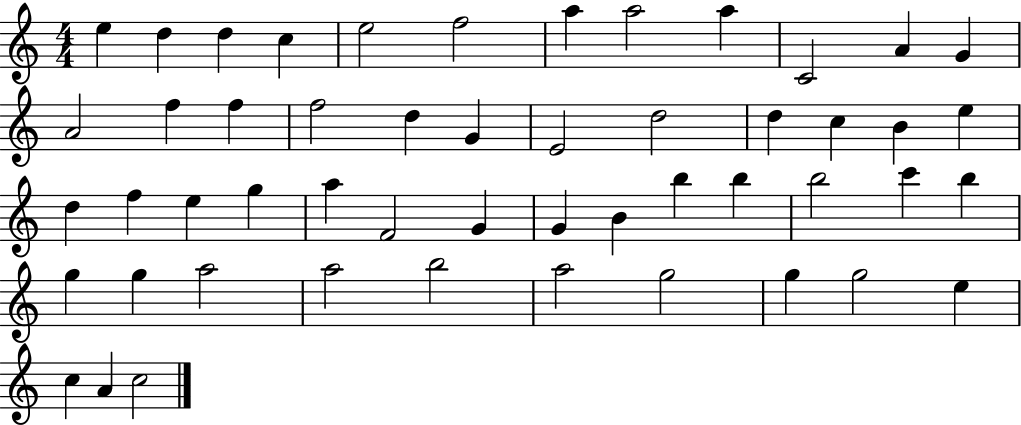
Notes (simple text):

E5/q D5/q D5/q C5/q E5/h F5/h A5/q A5/h A5/q C4/h A4/q G4/q A4/h F5/q F5/q F5/h D5/q G4/q E4/h D5/h D5/q C5/q B4/q E5/q D5/q F5/q E5/q G5/q A5/q F4/h G4/q G4/q B4/q B5/q B5/q B5/h C6/q B5/q G5/q G5/q A5/h A5/h B5/h A5/h G5/h G5/q G5/h E5/q C5/q A4/q C5/h